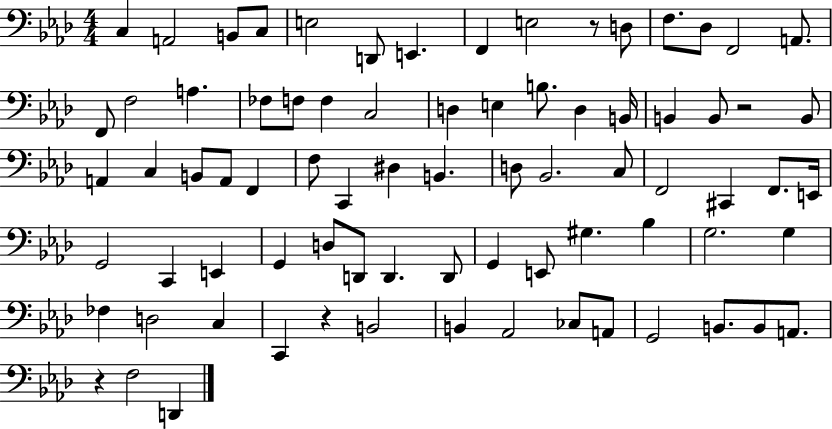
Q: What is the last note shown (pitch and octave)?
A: D2